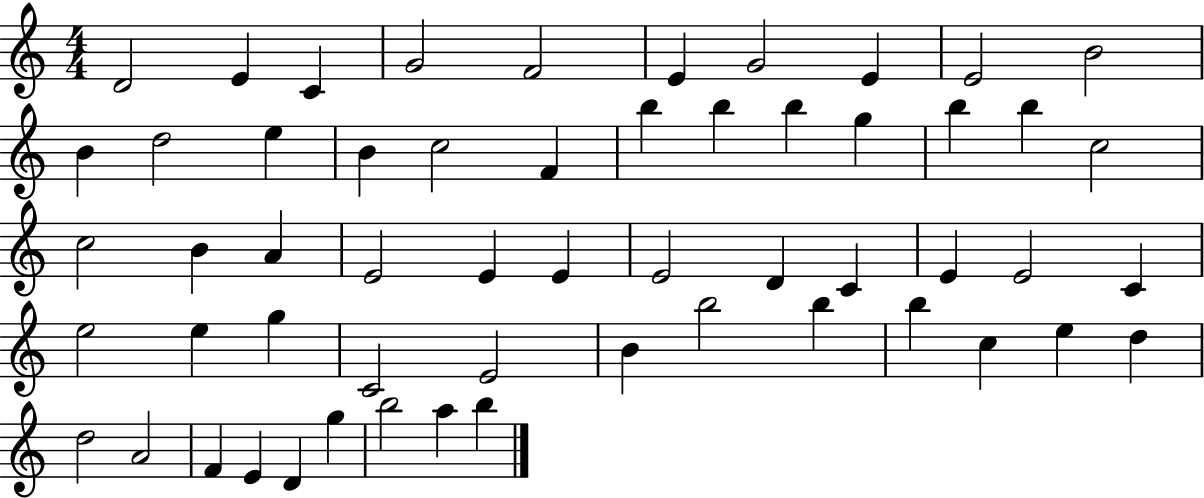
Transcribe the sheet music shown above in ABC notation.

X:1
T:
M:4/4
L:1/8
K:C
D4 E2 C2 | G4 F4 | E2 G4 E2 | E4 B4 |
B2 d4 e2 | B2 c4 F2 | b2 b2 b2 g2 | b2 b2 c4 |
c4 B2 A2 | E4 E2 E2 | E4 D2 C2 | E2 E4 C2 |
e4 e2 g2 | C4 E4 | B2 b4 b2 | b2 c2 e2 d2 |
d4 A4 | F2 E2 D2 g2 | b4 a2 b2 |]